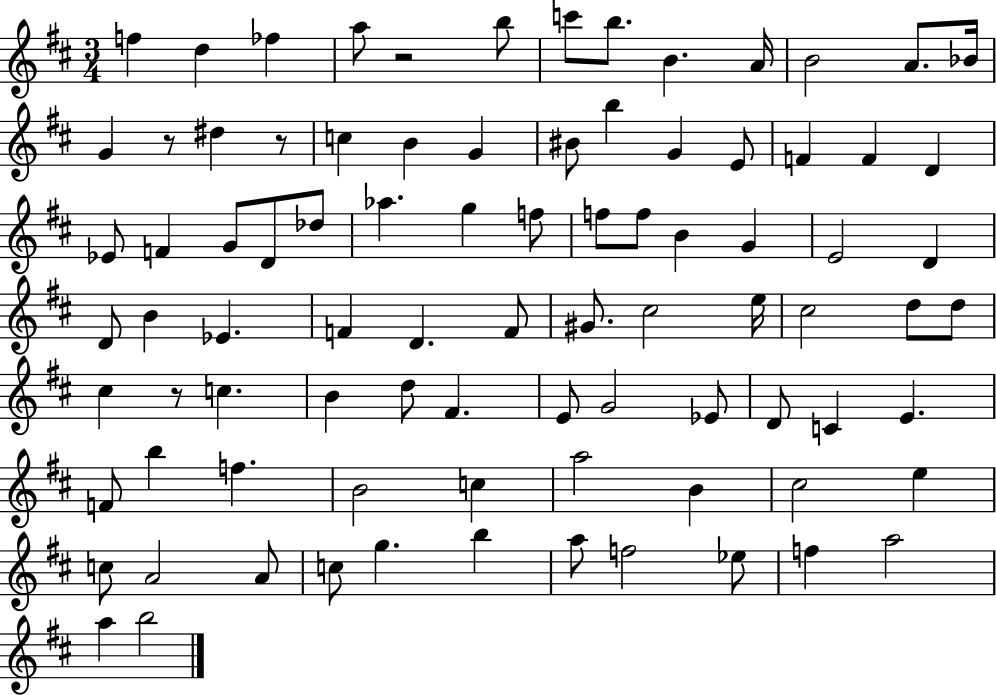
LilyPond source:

{
  \clef treble
  \numericTimeSignature
  \time 3/4
  \key d \major
  f''4 d''4 fes''4 | a''8 r2 b''8 | c'''8 b''8. b'4. a'16 | b'2 a'8. bes'16 | \break g'4 r8 dis''4 r8 | c''4 b'4 g'4 | bis'8 b''4 g'4 e'8 | f'4 f'4 d'4 | \break ees'8 f'4 g'8 d'8 des''8 | aes''4. g''4 f''8 | f''8 f''8 b'4 g'4 | e'2 d'4 | \break d'8 b'4 ees'4. | f'4 d'4. f'8 | gis'8. cis''2 e''16 | cis''2 d''8 d''8 | \break cis''4 r8 c''4. | b'4 d''8 fis'4. | e'8 g'2 ees'8 | d'8 c'4 e'4. | \break f'8 b''4 f''4. | b'2 c''4 | a''2 b'4 | cis''2 e''4 | \break c''8 a'2 a'8 | c''8 g''4. b''4 | a''8 f''2 ees''8 | f''4 a''2 | \break a''4 b''2 | \bar "|."
}